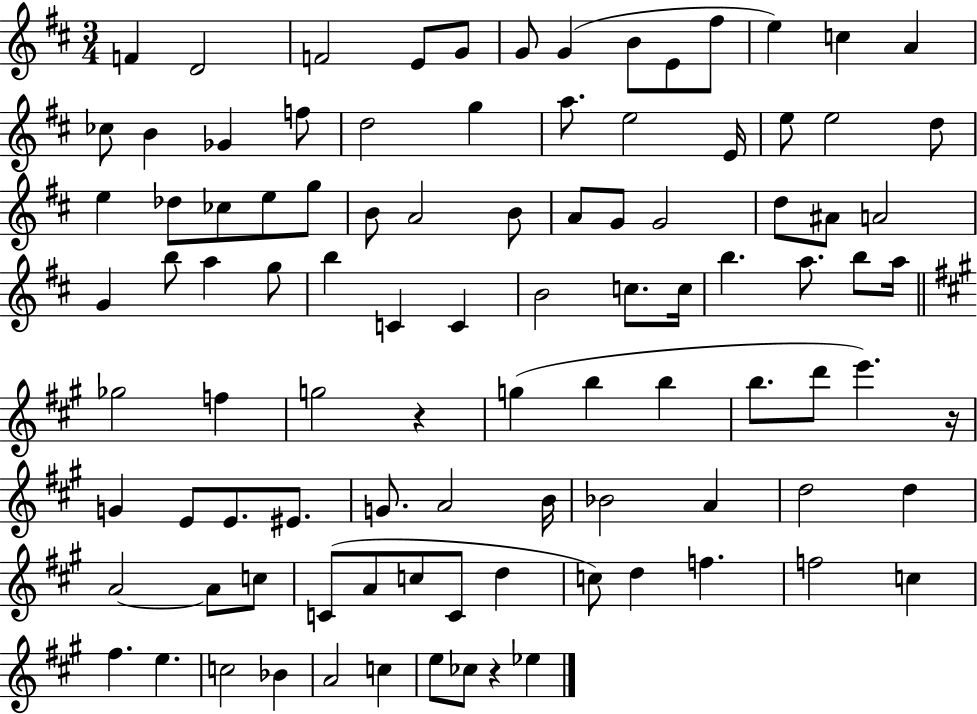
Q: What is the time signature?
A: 3/4